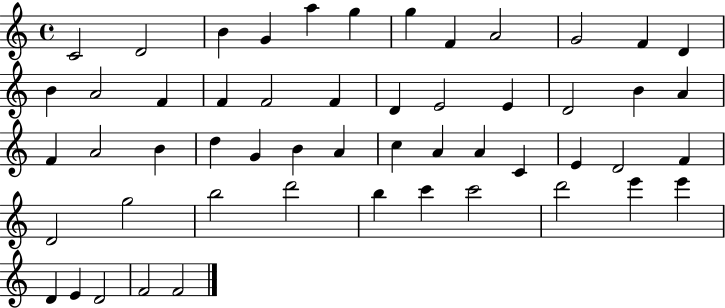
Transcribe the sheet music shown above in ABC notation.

X:1
T:
M:C
L:1/8
K:C
C4 D4 | B2 G2 a2 g2 | g2 F2 A4 | G4 F2 D2 |
B2 A4 F2 | F2 F4 F2 | D2 E4 E2 | D4 B2 A2 |
F2 A4 B2 | d2 G2 B2 A2 | c2 A2 A2 C2 | E2 D4 F2 |
D4 g4 | b4 d'4 | b2 c'2 c'4 | d'4 e'2 e'2 |
D2 E2 D4 | F4 F4 |]